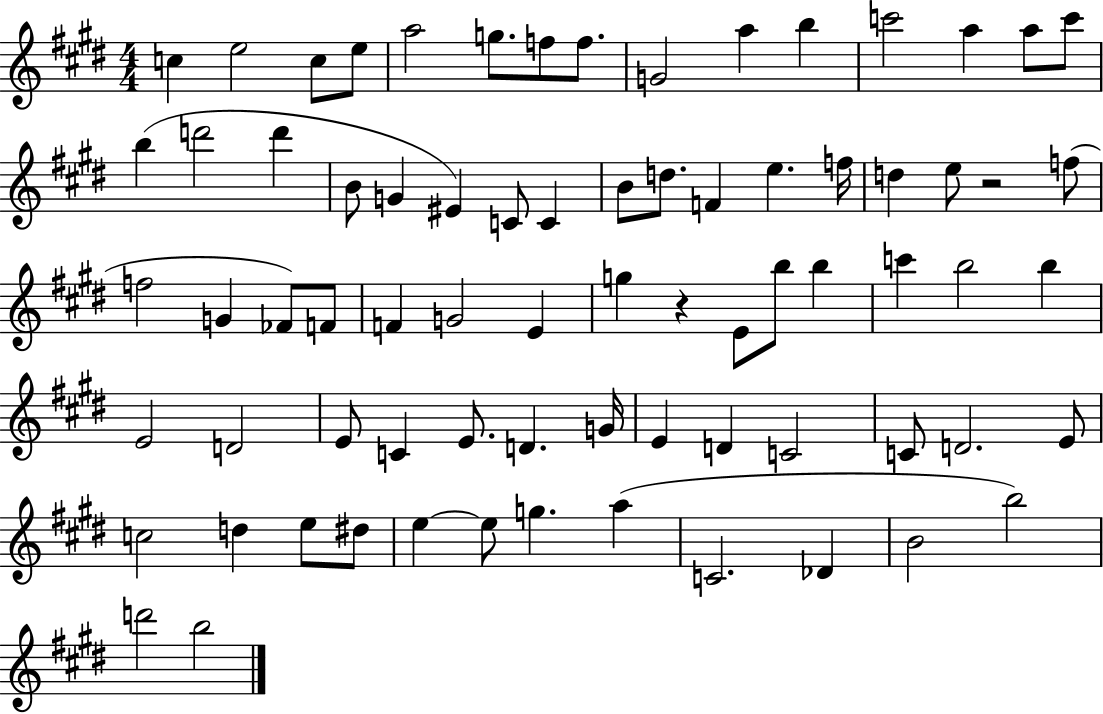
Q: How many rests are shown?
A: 2